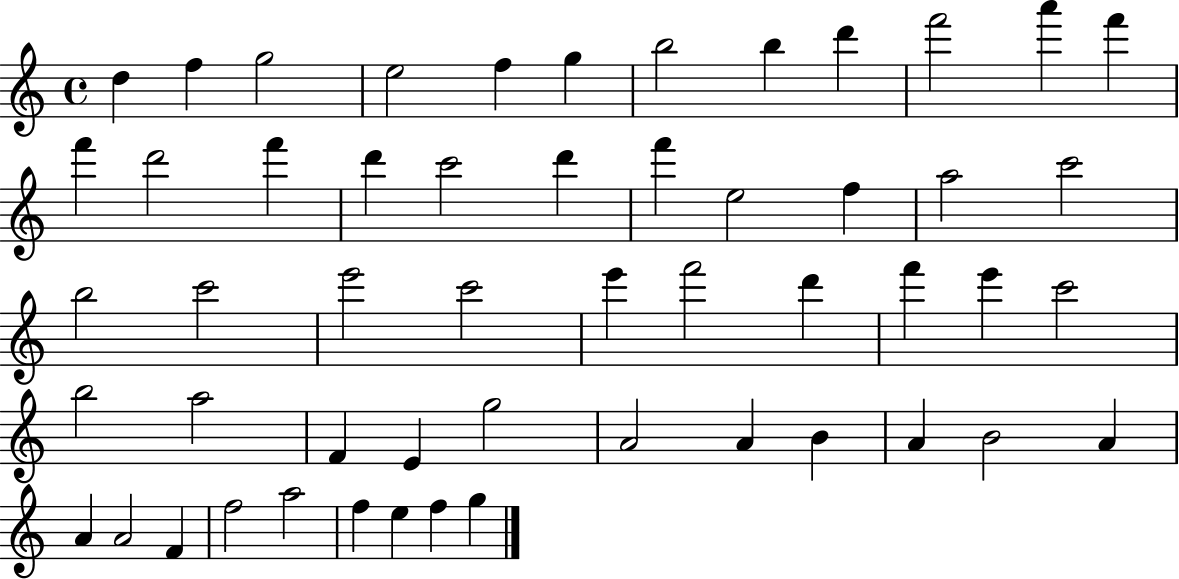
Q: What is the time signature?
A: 4/4